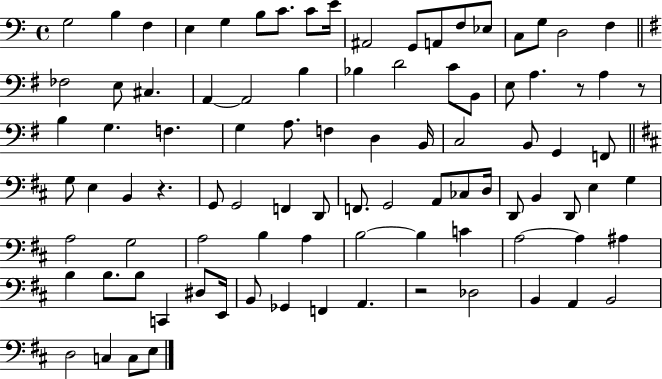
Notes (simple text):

G3/h B3/q F3/q E3/q G3/q B3/e C4/e. C4/e E4/s A#2/h G2/e A2/e F3/e Eb3/e C3/e G3/e D3/h F3/q Fb3/h E3/e C#3/q. A2/q A2/h B3/q Bb3/q D4/h C4/e B2/e E3/e A3/q. R/e A3/q R/e B3/q G3/q. F3/q. G3/q A3/e. F3/q D3/q B2/s C3/h B2/e G2/q F2/e G3/e E3/q B2/q R/q. G2/e G2/h F2/q D2/e F2/e. G2/h A2/e Cb3/e D3/s D2/e B2/q D2/e E3/q G3/q A3/h G3/h A3/h B3/q A3/q B3/h B3/q C4/q A3/h A3/q A#3/q B3/q B3/e. B3/e C2/q D#3/e E2/s B2/e Gb2/q F2/q A2/q. R/h Db3/h B2/q A2/q B2/h D3/h C3/q C3/e E3/e